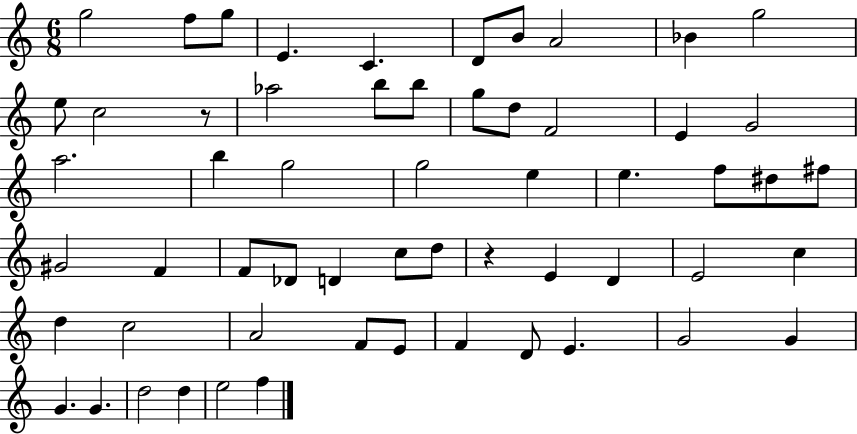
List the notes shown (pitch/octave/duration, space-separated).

G5/h F5/e G5/e E4/q. C4/q. D4/e B4/e A4/h Bb4/q G5/h E5/e C5/h R/e Ab5/h B5/e B5/e G5/e D5/e F4/h E4/q G4/h A5/h. B5/q G5/h G5/h E5/q E5/q. F5/e D#5/e F#5/e G#4/h F4/q F4/e Db4/e D4/q C5/e D5/e R/q E4/q D4/q E4/h C5/q D5/q C5/h A4/h F4/e E4/e F4/q D4/e E4/q. G4/h G4/q G4/q. G4/q. D5/h D5/q E5/h F5/q